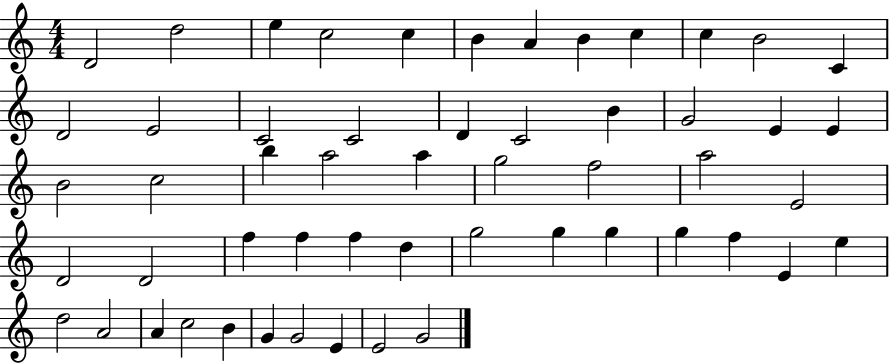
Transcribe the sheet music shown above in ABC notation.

X:1
T:
M:4/4
L:1/8
K:C
D4 d4 | e2 c4 c2 | B2 A2 B2 c2 | c2 B4 C2 |
D4 E4 | C4 C4 | D2 C4 B2 | G4 E2 E2 |
B4 c4 | b2 a4 a2 | g4 f4 | a4 E4 |
D4 D4 | f2 f2 f2 d2 | g4 g2 g2 | g2 f2 E2 e2 |
d4 A4 | A2 c4 B2 | G2 G4 E2 | E4 G4 |]